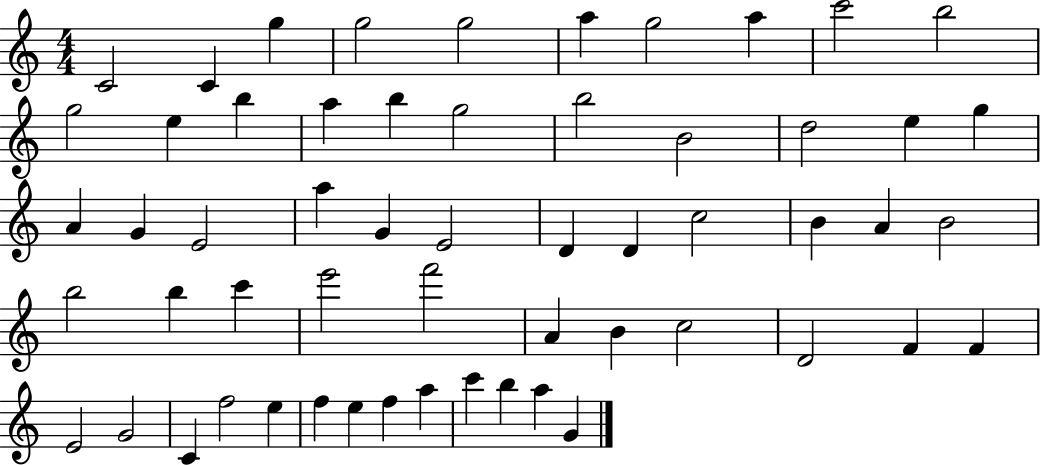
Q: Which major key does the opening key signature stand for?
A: C major